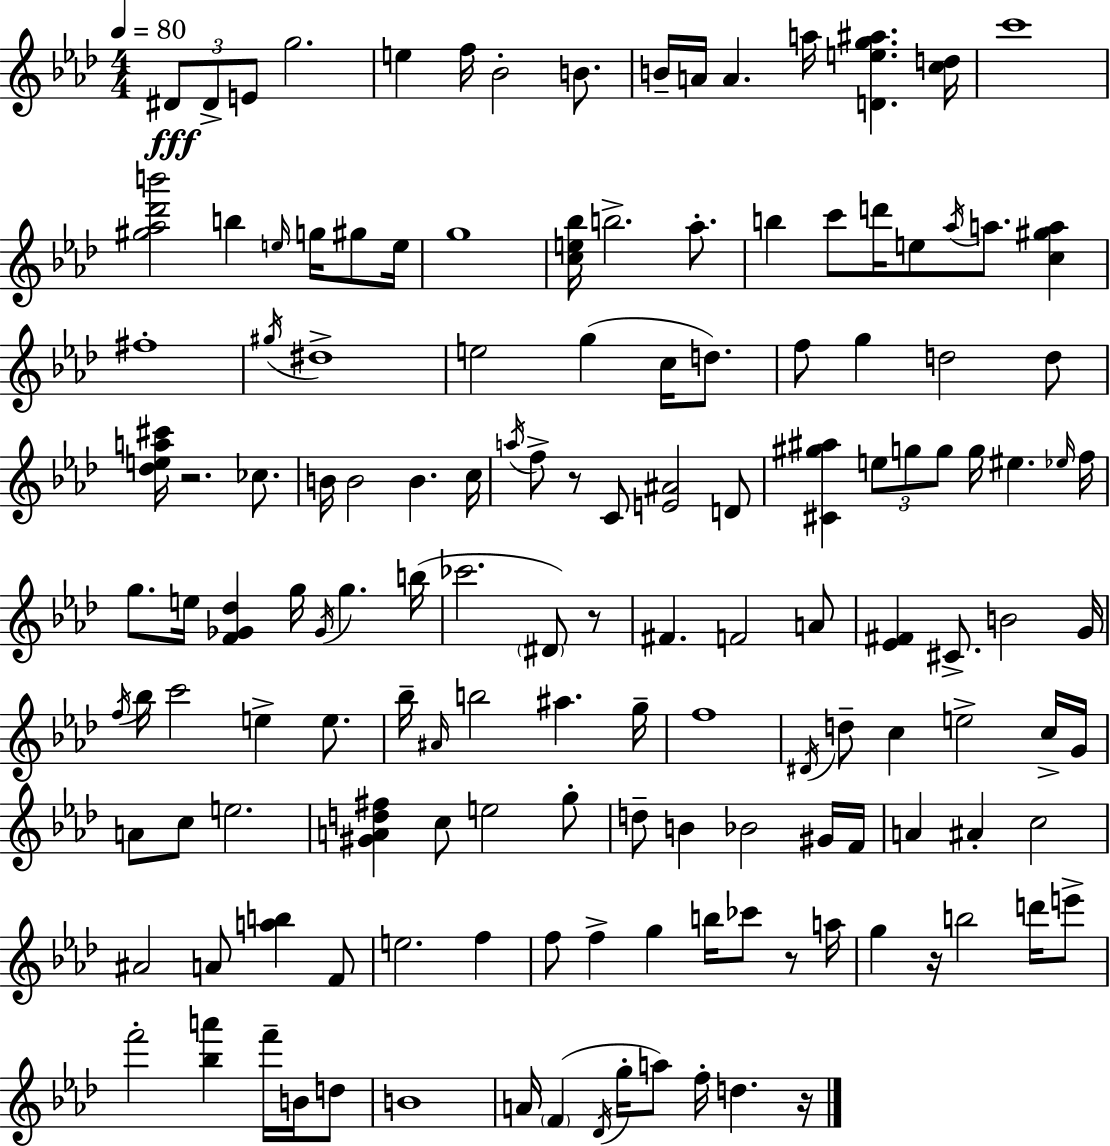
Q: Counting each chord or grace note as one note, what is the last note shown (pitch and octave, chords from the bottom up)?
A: D5